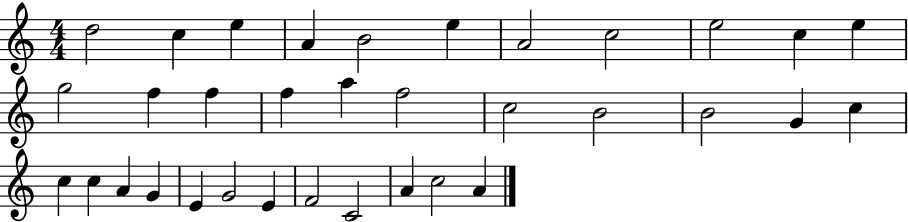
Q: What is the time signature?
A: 4/4